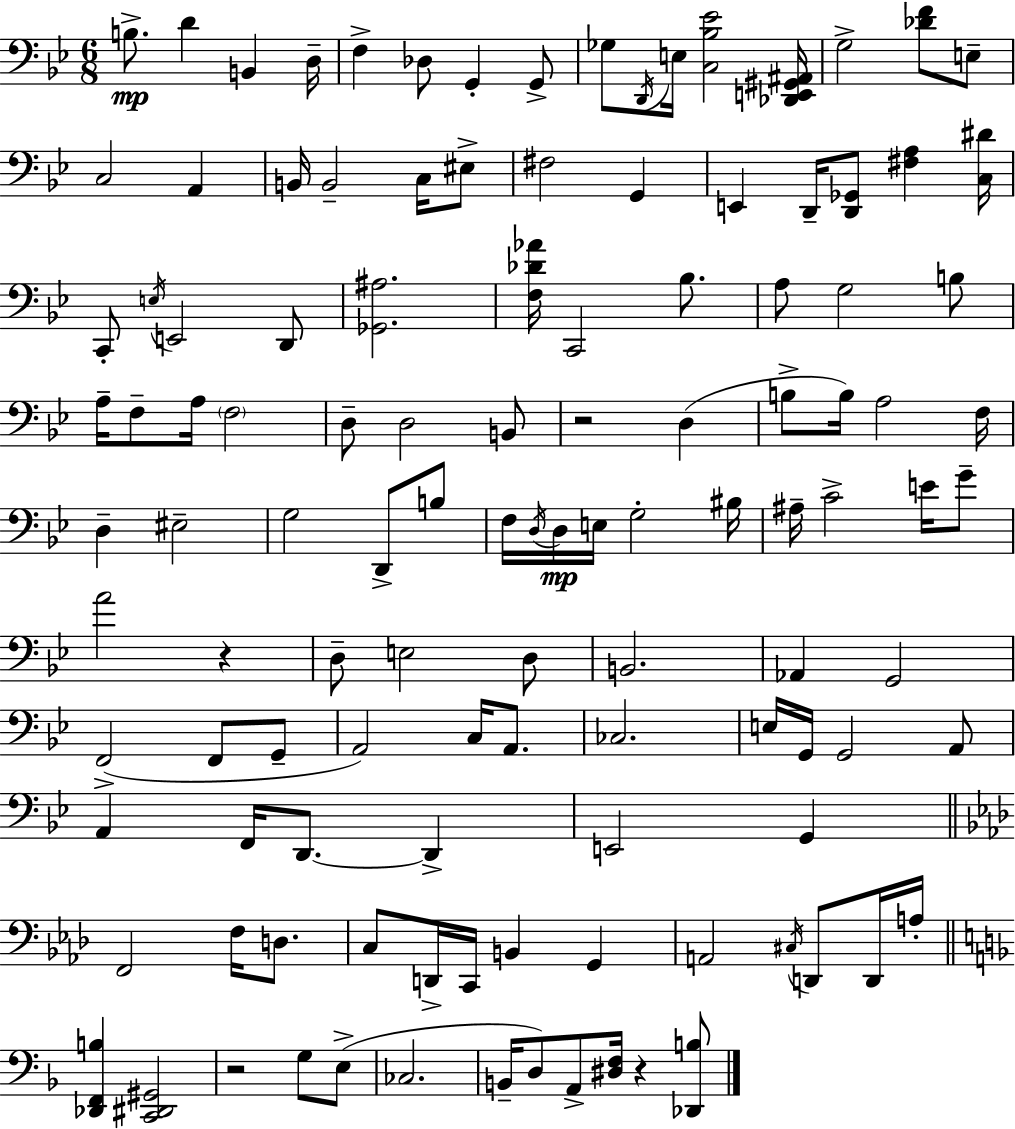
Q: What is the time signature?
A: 6/8